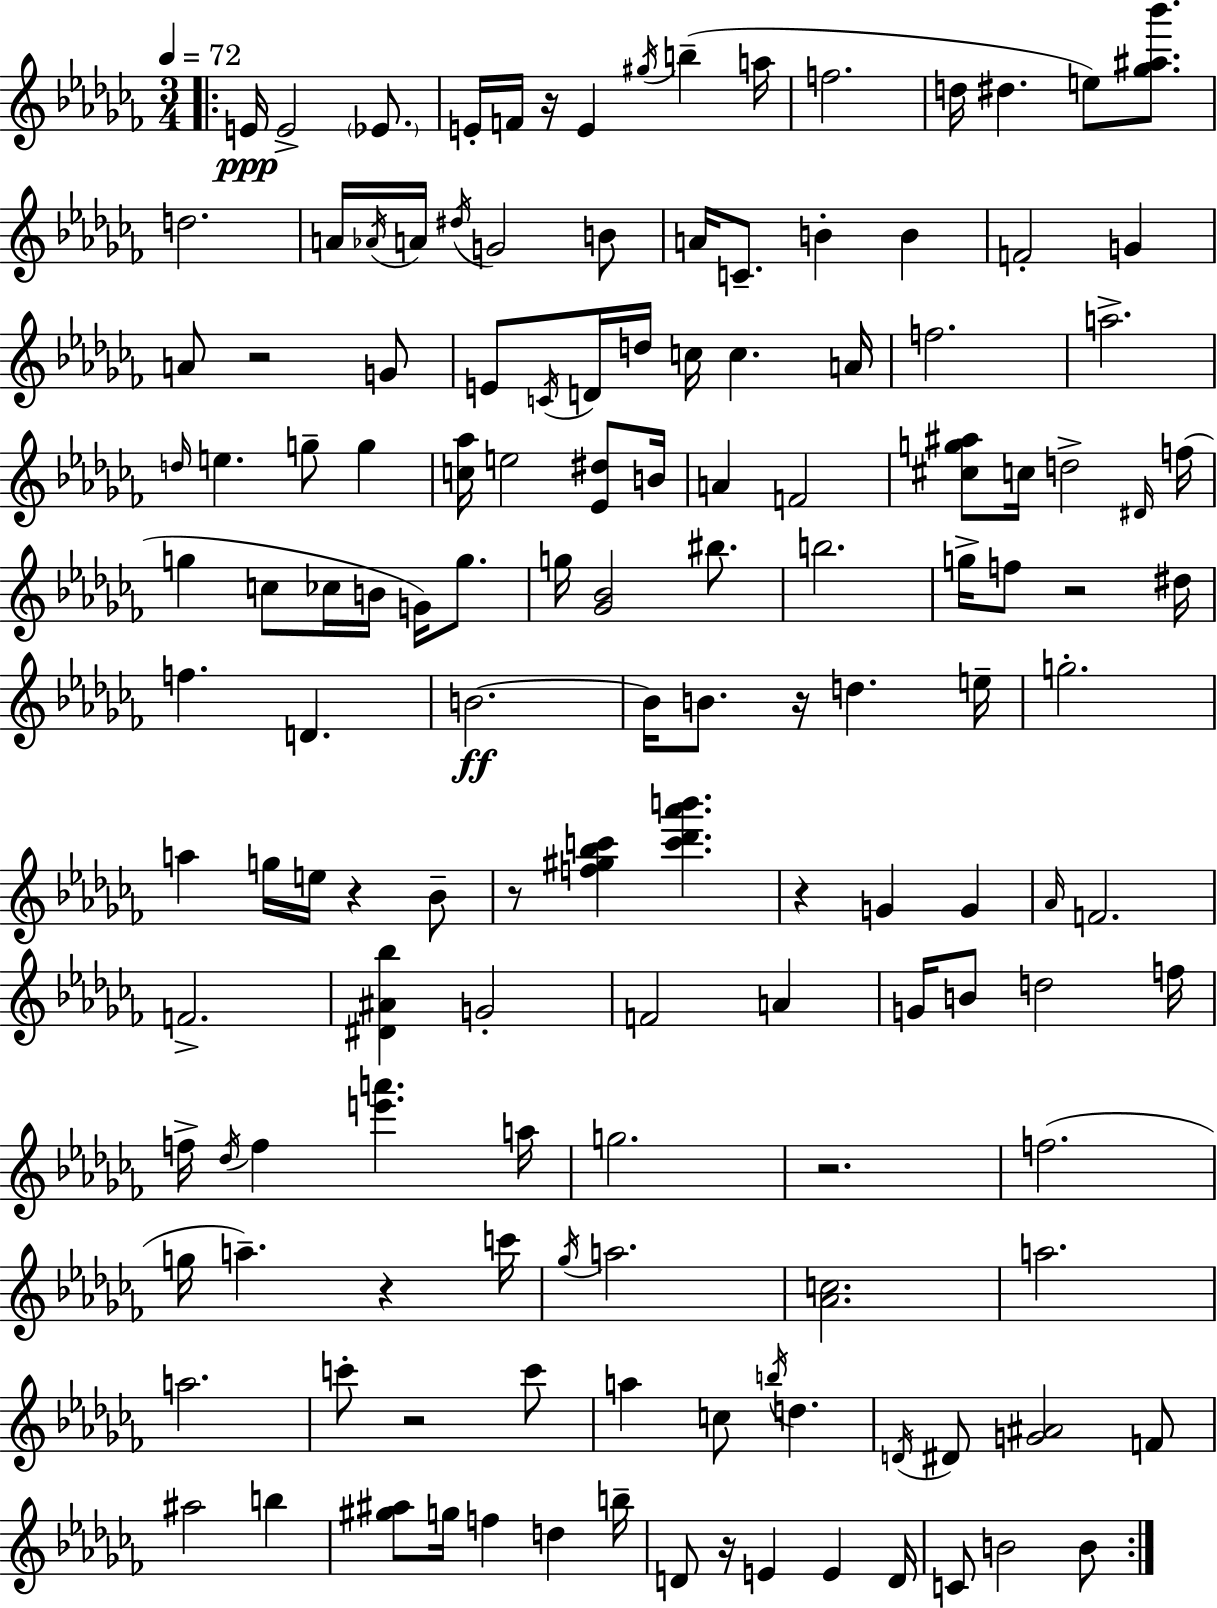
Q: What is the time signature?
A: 3/4